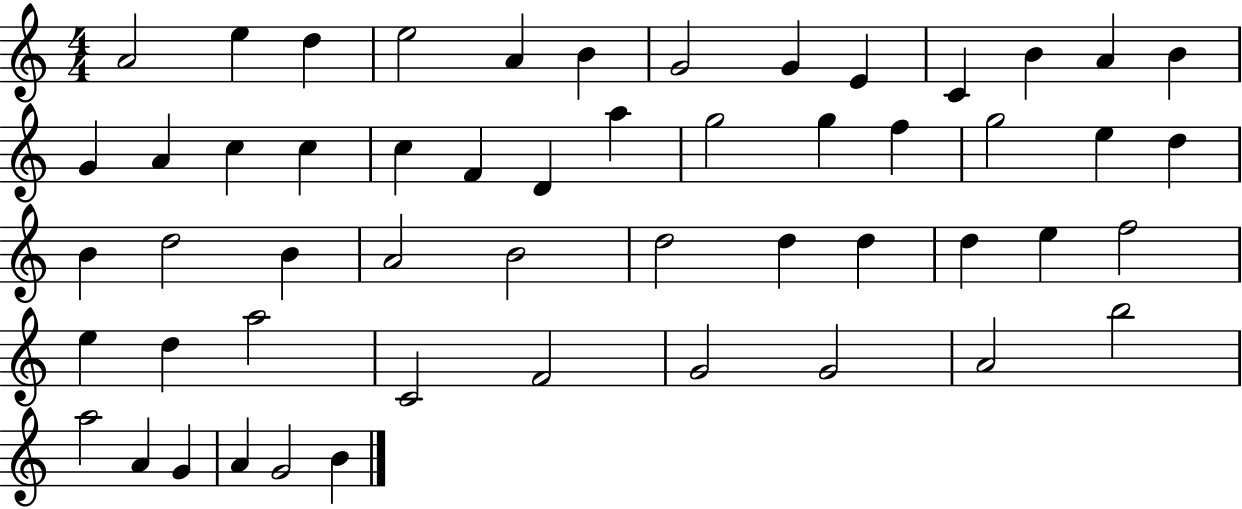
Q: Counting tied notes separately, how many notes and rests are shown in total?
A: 53